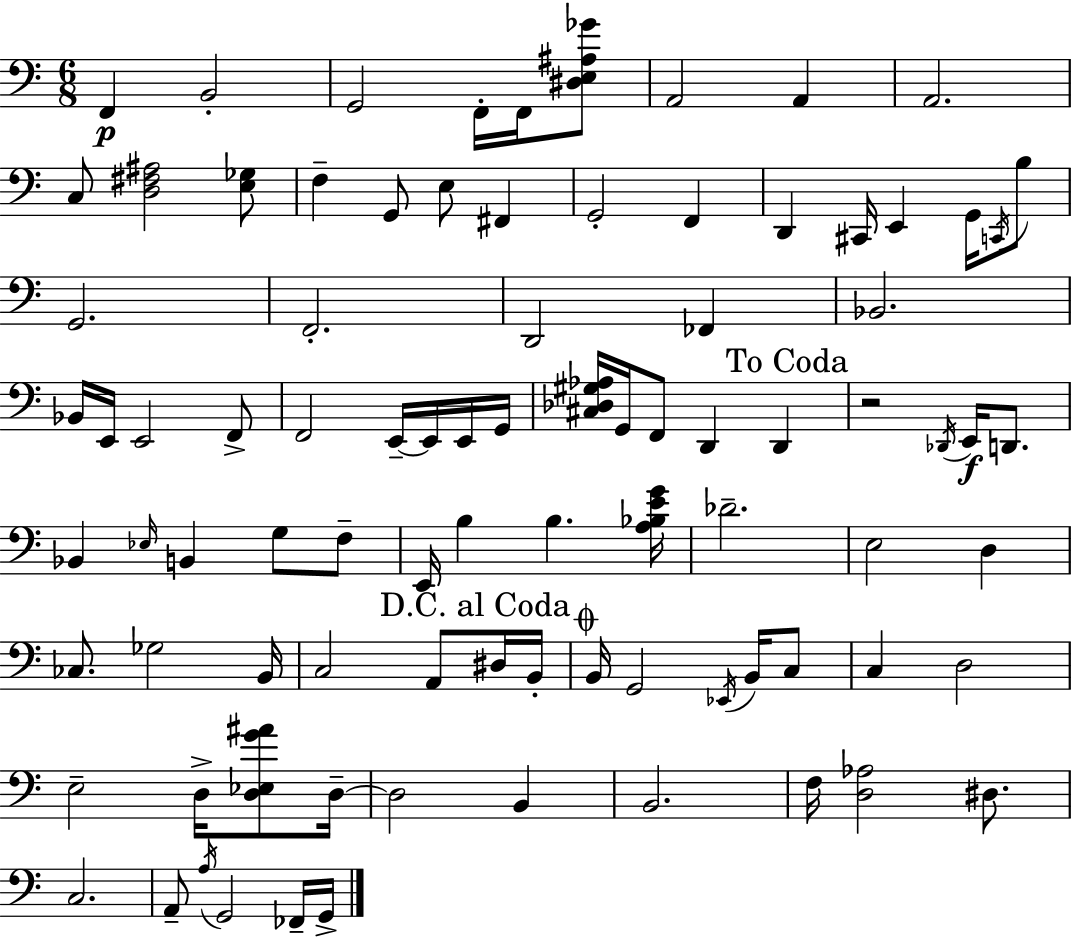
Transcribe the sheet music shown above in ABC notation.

X:1
T:
M:6/8
L:1/8
K:Am clef=bass
!p!F,,2 .B,,4 | G,,4 .F,,/2 F,,/2 [^D,E,^A,_G] | A,,4 A,,2 | A,,6 |
C, [D,^F,^A,]4 [E,_G,] | !tenuto!F,2 G,, E, ^F,,2 | .G,,4 F,,2 | D,,2 ^C,,/2 E,,2 G,,/2 {/=C,,/2} B, |
G,,6 | .F,,6 | D,,4 _F,,2 | _B,,6 |
_B,,/2 E,,/2 E,,4 !accent!F,, | F,,4 !tenuto!E,,/2- E,,/2 E,,/2 G,,/2 | [^C,_D,^G,_A,]/2 =G,,/2 F,, =D,,2 =D,,2 "^To Coda"| z4 {/_D,,/2} !f!E,,/2 =D,,3/2 |
_B,,2 {_E,/2} =B,,2 G, !tenuto!F, | E,,/2 B,2 B,3 [A,_B,EG]/2 | !tenuto!_D6 | E,4 D,2 |
_C,3/2 _G,4 B,,/2 | C,4 A,, ^D,/2 .B,,/2 "^D.C. al Coda"| !coda!B,,/2 G,,4 {/_E,,/2} B,,/2 C, | C,2 D,4 |
!tenuto!E,4 !accent!D,/2 [D,_E,G^A] !tenuto!D,/2- | D,4 B,,2 | B,,6 | F,/2 [D,_A,]4 ^D,3/2 |
C,6 | !tenuto!A,, {/A,/2} G,,4 !tenuto!_F,,/2 !accent!G,,/2 |]